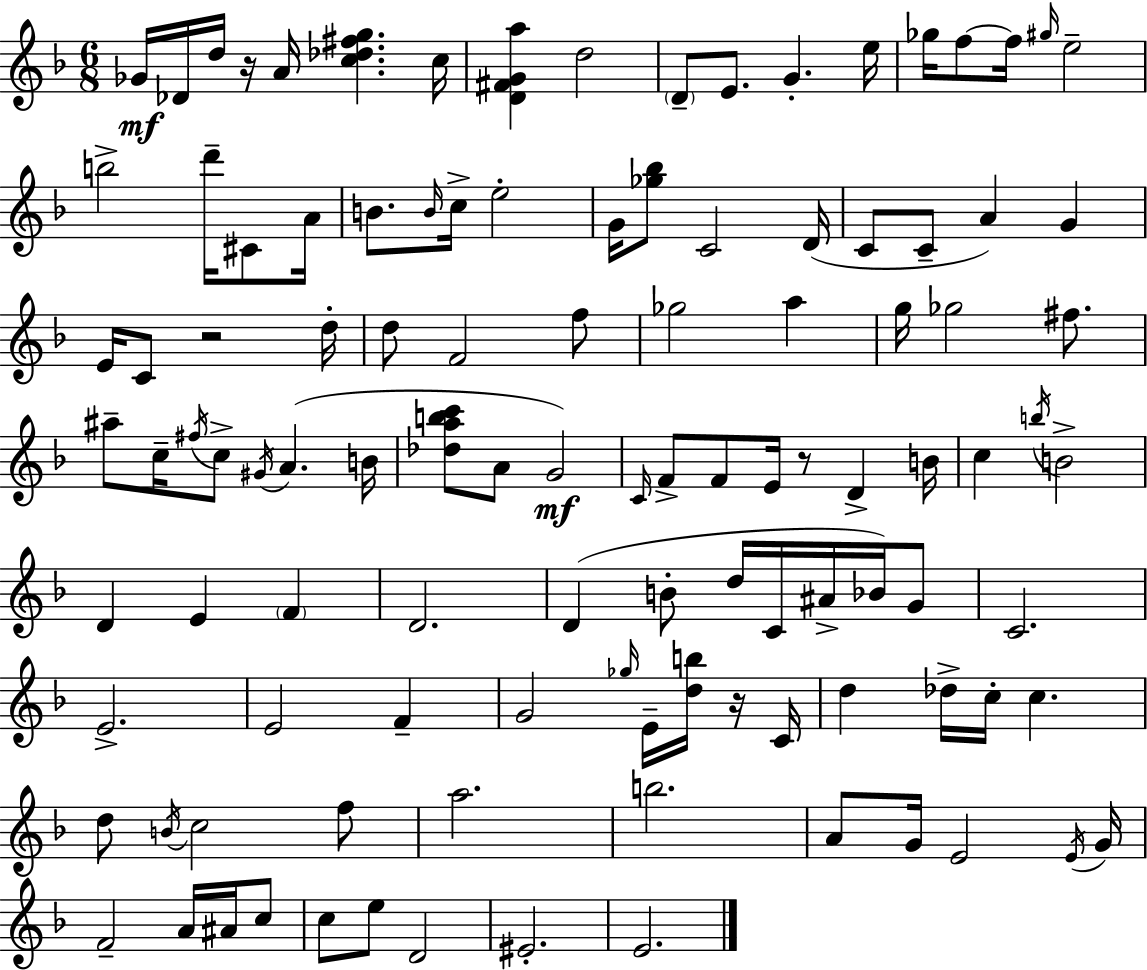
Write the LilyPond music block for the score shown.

{
  \clef treble
  \numericTimeSignature
  \time 6/8
  \key f \major
  ges'16\mf des'16 d''16 r16 a'16 <c'' des'' fis'' g''>4. c''16 | <d' fis' g' a''>4 d''2 | \parenthesize d'8-- e'8. g'4.-. e''16 | ges''16 f''8~ f''16 \grace { gis''16 } e''2-- | \break b''2-> d'''16-- cis'8 a'16 | b'8. \grace { b'16 } c''16-> e''2-. | g'16 <ges'' bes''>8 c'2 d'16( | c'8 c'8-- a'4) g'4 | \break e'16 c'8 r2 d''16-. | d''8 f'2 f''8 | ges''2 a''4 | g''16 ges''2 fis''8. | \break ais''8-- c''16-- \acciaccatura { fis''16 } c''8-> \acciaccatura { gis'16 } a'4.( b'16 | <des'' a'' b'' c'''>8 a'8 g'2\mf) | \grace { c'16 } f'8-> f'8 e'16 r8 d'4-> b'16 | c''4 \acciaccatura { b''16 } b'2-> | \break d'4 e'4 \parenthesize f'4 | d'2. | d'4( b'8-. d''16 c'16 ais'16-> bes'16) g'8 | c'2. | \break e'2.-> | e'2 f'4-- | g'2 \grace { ges''16 } e'16-- <d'' b''>16 r16 c'16 | d''4 des''16-> c''16-. c''4. | \break d''8 \acciaccatura { b'16 } c''2 f''8 | a''2. | b''2. | a'8 g'16 e'2 \acciaccatura { e'16 } g'16 | \break f'2-- a'16 ais'16 c''8 | c''8 e''8 d'2 | eis'2.-. | e'2. | \break \bar "|."
}